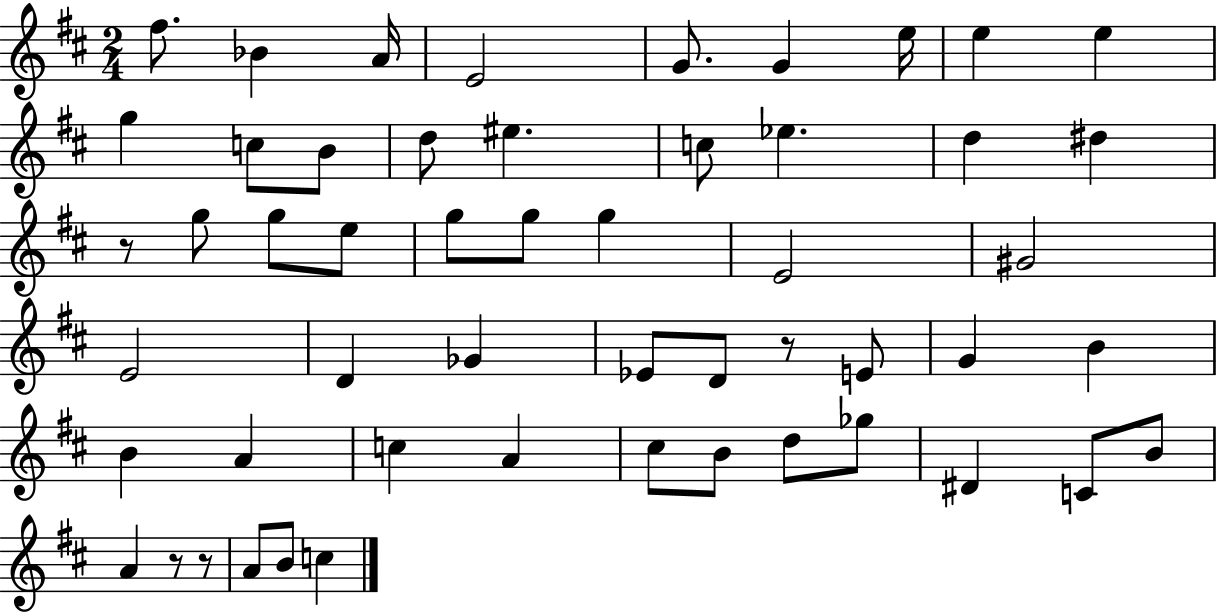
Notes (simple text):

F#5/e. Bb4/q A4/s E4/h G4/e. G4/q E5/s E5/q E5/q G5/q C5/e B4/e D5/e E#5/q. C5/e Eb5/q. D5/q D#5/q R/e G5/e G5/e E5/e G5/e G5/e G5/q E4/h G#4/h E4/h D4/q Gb4/q Eb4/e D4/e R/e E4/e G4/q B4/q B4/q A4/q C5/q A4/q C#5/e B4/e D5/e Gb5/e D#4/q C4/e B4/e A4/q R/e R/e A4/e B4/e C5/q